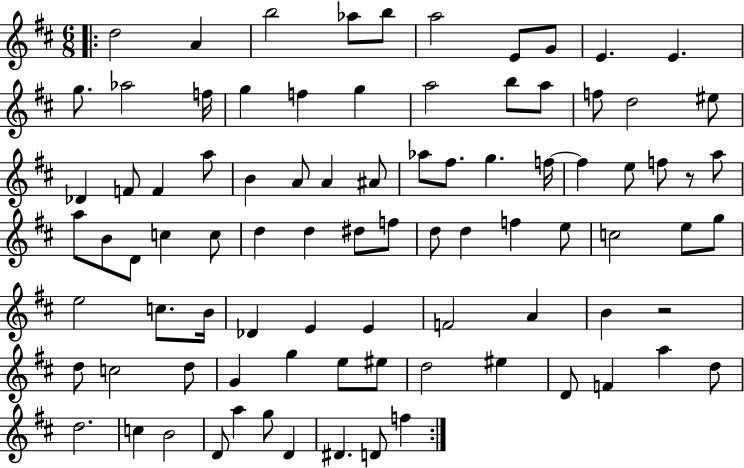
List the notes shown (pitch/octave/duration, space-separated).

D5/h A4/q B5/h Ab5/e B5/e A5/h E4/e G4/e E4/q. E4/q. G5/e. Ab5/h F5/s G5/q F5/q G5/q A5/h B5/e A5/e F5/e D5/h E#5/e Db4/q F4/e F4/q A5/e B4/q A4/e A4/q A#4/e Ab5/e F#5/e. G5/q. F5/s F5/q E5/e F5/e R/e A5/e A5/e B4/e D4/e C5/q C5/e D5/q D5/q D#5/e F5/e D5/e D5/q F5/q E5/e C5/h E5/e G5/e E5/h C5/e. B4/s Db4/q E4/q E4/q F4/h A4/q B4/q R/h D5/e C5/h D5/e G4/q G5/q E5/e E#5/e D5/h E#5/q D4/e F4/q A5/q D5/e D5/h. C5/q B4/h D4/e A5/q G5/e D4/q D#4/q. D4/e F5/q